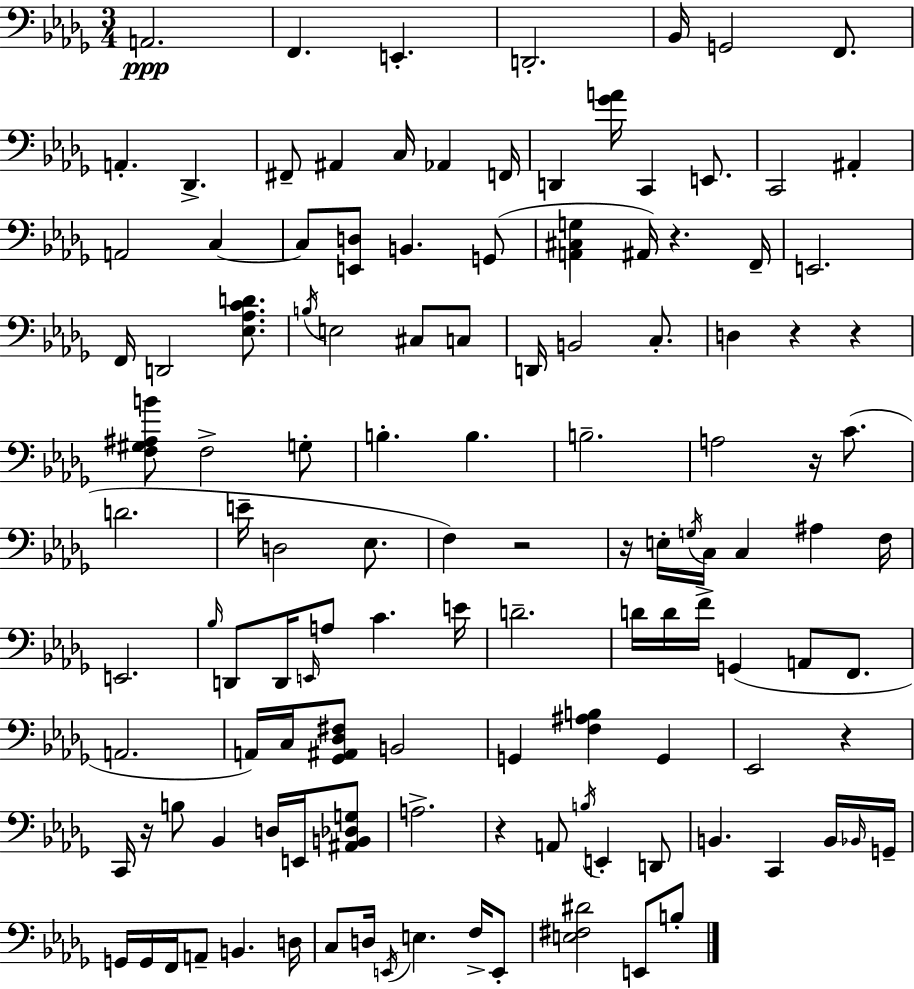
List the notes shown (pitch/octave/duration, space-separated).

A2/h. F2/q. E2/q. D2/h. Bb2/s G2/h F2/e. A2/q. Db2/q. F#2/e A#2/q C3/s Ab2/q F2/s D2/q [Gb4,A4]/s C2/q E2/e. C2/h A#2/q A2/h C3/q C3/e [E2,D3]/e B2/q. G2/e [A2,C#3,G3]/q A#2/s R/q. F2/s E2/h. F2/s D2/h [Eb3,Ab3,C4,D4]/e. {B3/s} E3/h C#3/e C3/e D2/s B2/h C3/e. D3/q R/q R/q [F3,G#3,A#3,B4]/e F3/h G3/e B3/q. B3/q. B3/h. A3/h R/s C4/e. D4/h. E4/s D3/h Eb3/e. F3/q R/h R/s E3/s {G3/s} C3/s C3/q A#3/q F3/s E2/h. {Bb3/s} D2/e D2/s {E2/s} A3/e C4/q. E4/s D4/h. D4/s D4/s F4/s G2/q A2/e F2/e. A2/h. A2/s C3/s [Gb2,A#2,Db3,F#3]/e B2/h G2/q [F3,A#3,B3]/q G2/q Eb2/h R/q C2/s R/s B3/e Bb2/q D3/s E2/s [A#2,B2,Db3,G3]/e A3/h. R/q A2/e {B3/s} E2/q D2/e B2/q. C2/q B2/s {Bb2/s} G2/s G2/s G2/s F2/s A2/e B2/q. D3/s C3/e D3/s {E2/s} E3/q. F3/s E2/e [E3,F#3,D#4]/h E2/e B3/e